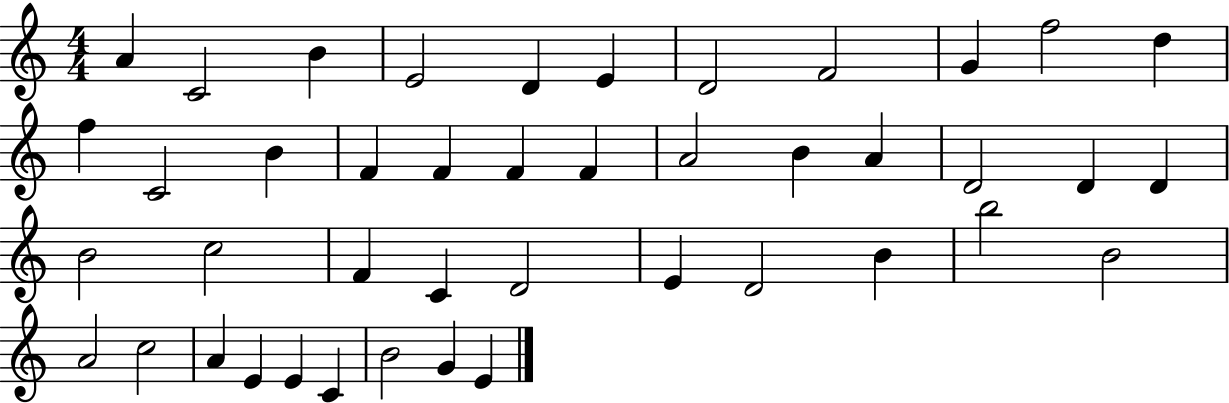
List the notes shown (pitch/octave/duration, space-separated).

A4/q C4/h B4/q E4/h D4/q E4/q D4/h F4/h G4/q F5/h D5/q F5/q C4/h B4/q F4/q F4/q F4/q F4/q A4/h B4/q A4/q D4/h D4/q D4/q B4/h C5/h F4/q C4/q D4/h E4/q D4/h B4/q B5/h B4/h A4/h C5/h A4/q E4/q E4/q C4/q B4/h G4/q E4/q